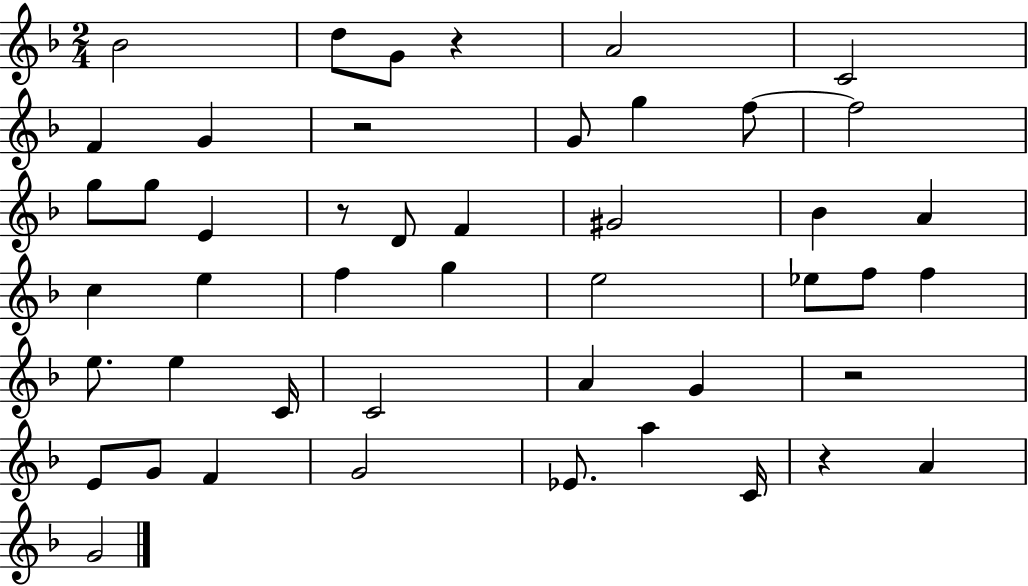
{
  \clef treble
  \numericTimeSignature
  \time 2/4
  \key f \major
  bes'2 | d''8 g'8 r4 | a'2 | c'2 | \break f'4 g'4 | r2 | g'8 g''4 f''8~ | f''2 | \break g''8 g''8 e'4 | r8 d'8 f'4 | gis'2 | bes'4 a'4 | \break c''4 e''4 | f''4 g''4 | e''2 | ees''8 f''8 f''4 | \break e''8. e''4 c'16 | c'2 | a'4 g'4 | r2 | \break e'8 g'8 f'4 | g'2 | ees'8. a''4 c'16 | r4 a'4 | \break g'2 | \bar "|."
}